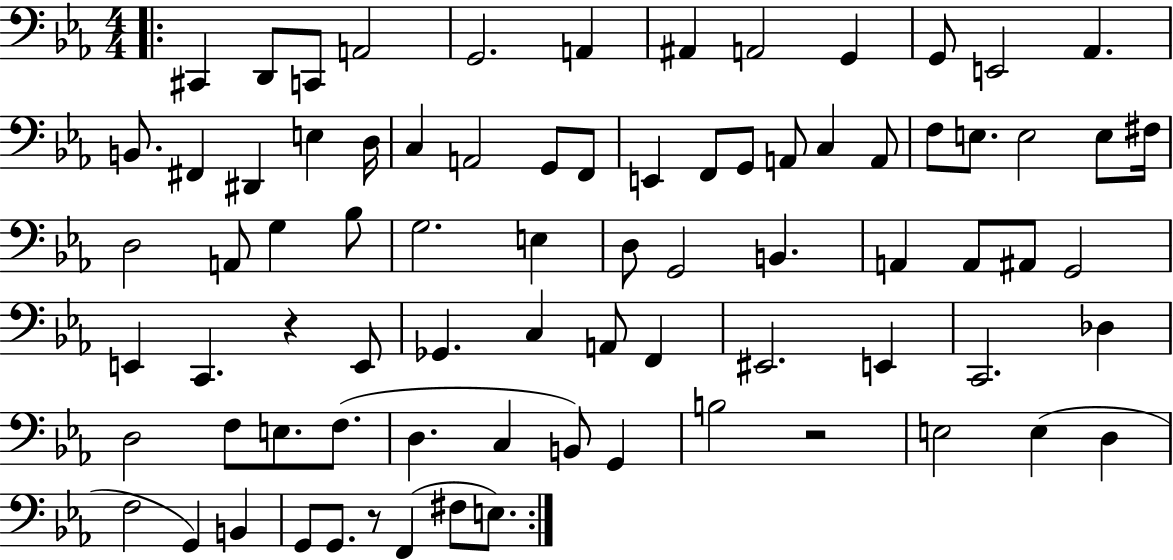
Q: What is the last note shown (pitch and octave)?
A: E3